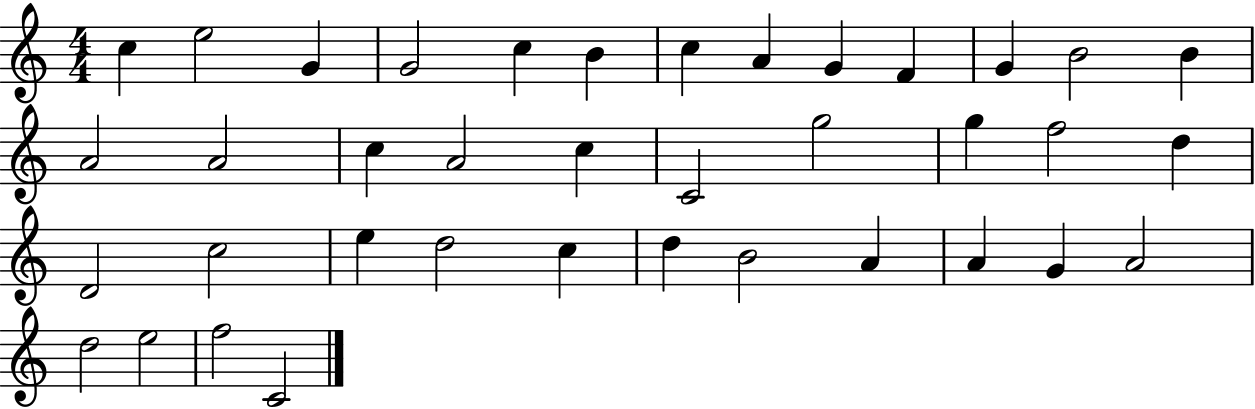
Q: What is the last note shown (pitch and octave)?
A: C4